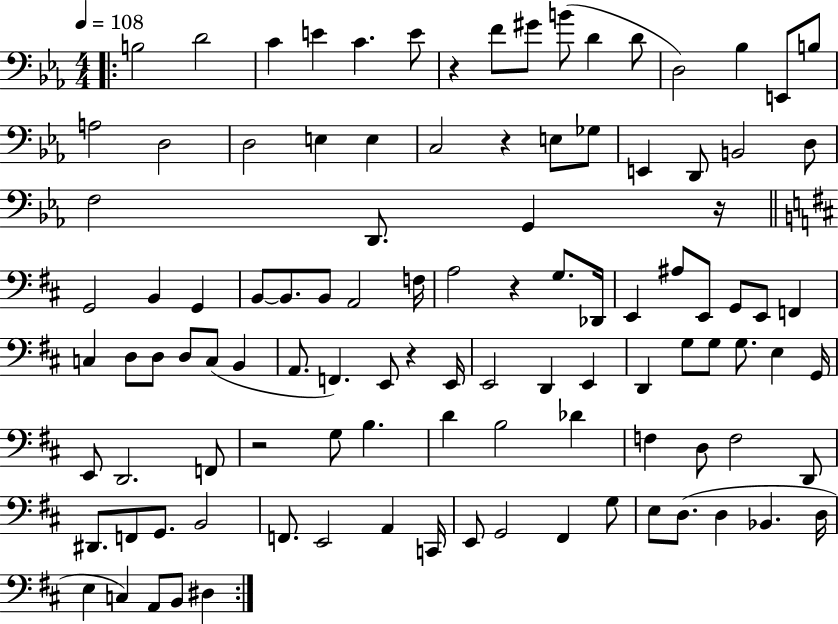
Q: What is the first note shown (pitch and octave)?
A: B3